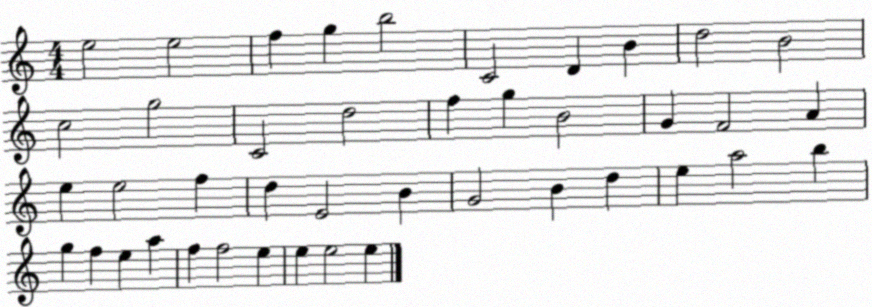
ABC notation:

X:1
T:
M:4/4
L:1/8
K:C
e4 e4 | f2 g2 b4 | C4 D2 B2 | d4 B4 |
c4 g4 | C4 d4 | f2 g2 B4 | G2 F4 A2 |
e2 e4 f2 | d2 E4 B2 | G4 B2 d2 | e2 a4 b2 |
g2 f2 e2 a2 | f2 f4 e2 | e2 e4 e2 |]